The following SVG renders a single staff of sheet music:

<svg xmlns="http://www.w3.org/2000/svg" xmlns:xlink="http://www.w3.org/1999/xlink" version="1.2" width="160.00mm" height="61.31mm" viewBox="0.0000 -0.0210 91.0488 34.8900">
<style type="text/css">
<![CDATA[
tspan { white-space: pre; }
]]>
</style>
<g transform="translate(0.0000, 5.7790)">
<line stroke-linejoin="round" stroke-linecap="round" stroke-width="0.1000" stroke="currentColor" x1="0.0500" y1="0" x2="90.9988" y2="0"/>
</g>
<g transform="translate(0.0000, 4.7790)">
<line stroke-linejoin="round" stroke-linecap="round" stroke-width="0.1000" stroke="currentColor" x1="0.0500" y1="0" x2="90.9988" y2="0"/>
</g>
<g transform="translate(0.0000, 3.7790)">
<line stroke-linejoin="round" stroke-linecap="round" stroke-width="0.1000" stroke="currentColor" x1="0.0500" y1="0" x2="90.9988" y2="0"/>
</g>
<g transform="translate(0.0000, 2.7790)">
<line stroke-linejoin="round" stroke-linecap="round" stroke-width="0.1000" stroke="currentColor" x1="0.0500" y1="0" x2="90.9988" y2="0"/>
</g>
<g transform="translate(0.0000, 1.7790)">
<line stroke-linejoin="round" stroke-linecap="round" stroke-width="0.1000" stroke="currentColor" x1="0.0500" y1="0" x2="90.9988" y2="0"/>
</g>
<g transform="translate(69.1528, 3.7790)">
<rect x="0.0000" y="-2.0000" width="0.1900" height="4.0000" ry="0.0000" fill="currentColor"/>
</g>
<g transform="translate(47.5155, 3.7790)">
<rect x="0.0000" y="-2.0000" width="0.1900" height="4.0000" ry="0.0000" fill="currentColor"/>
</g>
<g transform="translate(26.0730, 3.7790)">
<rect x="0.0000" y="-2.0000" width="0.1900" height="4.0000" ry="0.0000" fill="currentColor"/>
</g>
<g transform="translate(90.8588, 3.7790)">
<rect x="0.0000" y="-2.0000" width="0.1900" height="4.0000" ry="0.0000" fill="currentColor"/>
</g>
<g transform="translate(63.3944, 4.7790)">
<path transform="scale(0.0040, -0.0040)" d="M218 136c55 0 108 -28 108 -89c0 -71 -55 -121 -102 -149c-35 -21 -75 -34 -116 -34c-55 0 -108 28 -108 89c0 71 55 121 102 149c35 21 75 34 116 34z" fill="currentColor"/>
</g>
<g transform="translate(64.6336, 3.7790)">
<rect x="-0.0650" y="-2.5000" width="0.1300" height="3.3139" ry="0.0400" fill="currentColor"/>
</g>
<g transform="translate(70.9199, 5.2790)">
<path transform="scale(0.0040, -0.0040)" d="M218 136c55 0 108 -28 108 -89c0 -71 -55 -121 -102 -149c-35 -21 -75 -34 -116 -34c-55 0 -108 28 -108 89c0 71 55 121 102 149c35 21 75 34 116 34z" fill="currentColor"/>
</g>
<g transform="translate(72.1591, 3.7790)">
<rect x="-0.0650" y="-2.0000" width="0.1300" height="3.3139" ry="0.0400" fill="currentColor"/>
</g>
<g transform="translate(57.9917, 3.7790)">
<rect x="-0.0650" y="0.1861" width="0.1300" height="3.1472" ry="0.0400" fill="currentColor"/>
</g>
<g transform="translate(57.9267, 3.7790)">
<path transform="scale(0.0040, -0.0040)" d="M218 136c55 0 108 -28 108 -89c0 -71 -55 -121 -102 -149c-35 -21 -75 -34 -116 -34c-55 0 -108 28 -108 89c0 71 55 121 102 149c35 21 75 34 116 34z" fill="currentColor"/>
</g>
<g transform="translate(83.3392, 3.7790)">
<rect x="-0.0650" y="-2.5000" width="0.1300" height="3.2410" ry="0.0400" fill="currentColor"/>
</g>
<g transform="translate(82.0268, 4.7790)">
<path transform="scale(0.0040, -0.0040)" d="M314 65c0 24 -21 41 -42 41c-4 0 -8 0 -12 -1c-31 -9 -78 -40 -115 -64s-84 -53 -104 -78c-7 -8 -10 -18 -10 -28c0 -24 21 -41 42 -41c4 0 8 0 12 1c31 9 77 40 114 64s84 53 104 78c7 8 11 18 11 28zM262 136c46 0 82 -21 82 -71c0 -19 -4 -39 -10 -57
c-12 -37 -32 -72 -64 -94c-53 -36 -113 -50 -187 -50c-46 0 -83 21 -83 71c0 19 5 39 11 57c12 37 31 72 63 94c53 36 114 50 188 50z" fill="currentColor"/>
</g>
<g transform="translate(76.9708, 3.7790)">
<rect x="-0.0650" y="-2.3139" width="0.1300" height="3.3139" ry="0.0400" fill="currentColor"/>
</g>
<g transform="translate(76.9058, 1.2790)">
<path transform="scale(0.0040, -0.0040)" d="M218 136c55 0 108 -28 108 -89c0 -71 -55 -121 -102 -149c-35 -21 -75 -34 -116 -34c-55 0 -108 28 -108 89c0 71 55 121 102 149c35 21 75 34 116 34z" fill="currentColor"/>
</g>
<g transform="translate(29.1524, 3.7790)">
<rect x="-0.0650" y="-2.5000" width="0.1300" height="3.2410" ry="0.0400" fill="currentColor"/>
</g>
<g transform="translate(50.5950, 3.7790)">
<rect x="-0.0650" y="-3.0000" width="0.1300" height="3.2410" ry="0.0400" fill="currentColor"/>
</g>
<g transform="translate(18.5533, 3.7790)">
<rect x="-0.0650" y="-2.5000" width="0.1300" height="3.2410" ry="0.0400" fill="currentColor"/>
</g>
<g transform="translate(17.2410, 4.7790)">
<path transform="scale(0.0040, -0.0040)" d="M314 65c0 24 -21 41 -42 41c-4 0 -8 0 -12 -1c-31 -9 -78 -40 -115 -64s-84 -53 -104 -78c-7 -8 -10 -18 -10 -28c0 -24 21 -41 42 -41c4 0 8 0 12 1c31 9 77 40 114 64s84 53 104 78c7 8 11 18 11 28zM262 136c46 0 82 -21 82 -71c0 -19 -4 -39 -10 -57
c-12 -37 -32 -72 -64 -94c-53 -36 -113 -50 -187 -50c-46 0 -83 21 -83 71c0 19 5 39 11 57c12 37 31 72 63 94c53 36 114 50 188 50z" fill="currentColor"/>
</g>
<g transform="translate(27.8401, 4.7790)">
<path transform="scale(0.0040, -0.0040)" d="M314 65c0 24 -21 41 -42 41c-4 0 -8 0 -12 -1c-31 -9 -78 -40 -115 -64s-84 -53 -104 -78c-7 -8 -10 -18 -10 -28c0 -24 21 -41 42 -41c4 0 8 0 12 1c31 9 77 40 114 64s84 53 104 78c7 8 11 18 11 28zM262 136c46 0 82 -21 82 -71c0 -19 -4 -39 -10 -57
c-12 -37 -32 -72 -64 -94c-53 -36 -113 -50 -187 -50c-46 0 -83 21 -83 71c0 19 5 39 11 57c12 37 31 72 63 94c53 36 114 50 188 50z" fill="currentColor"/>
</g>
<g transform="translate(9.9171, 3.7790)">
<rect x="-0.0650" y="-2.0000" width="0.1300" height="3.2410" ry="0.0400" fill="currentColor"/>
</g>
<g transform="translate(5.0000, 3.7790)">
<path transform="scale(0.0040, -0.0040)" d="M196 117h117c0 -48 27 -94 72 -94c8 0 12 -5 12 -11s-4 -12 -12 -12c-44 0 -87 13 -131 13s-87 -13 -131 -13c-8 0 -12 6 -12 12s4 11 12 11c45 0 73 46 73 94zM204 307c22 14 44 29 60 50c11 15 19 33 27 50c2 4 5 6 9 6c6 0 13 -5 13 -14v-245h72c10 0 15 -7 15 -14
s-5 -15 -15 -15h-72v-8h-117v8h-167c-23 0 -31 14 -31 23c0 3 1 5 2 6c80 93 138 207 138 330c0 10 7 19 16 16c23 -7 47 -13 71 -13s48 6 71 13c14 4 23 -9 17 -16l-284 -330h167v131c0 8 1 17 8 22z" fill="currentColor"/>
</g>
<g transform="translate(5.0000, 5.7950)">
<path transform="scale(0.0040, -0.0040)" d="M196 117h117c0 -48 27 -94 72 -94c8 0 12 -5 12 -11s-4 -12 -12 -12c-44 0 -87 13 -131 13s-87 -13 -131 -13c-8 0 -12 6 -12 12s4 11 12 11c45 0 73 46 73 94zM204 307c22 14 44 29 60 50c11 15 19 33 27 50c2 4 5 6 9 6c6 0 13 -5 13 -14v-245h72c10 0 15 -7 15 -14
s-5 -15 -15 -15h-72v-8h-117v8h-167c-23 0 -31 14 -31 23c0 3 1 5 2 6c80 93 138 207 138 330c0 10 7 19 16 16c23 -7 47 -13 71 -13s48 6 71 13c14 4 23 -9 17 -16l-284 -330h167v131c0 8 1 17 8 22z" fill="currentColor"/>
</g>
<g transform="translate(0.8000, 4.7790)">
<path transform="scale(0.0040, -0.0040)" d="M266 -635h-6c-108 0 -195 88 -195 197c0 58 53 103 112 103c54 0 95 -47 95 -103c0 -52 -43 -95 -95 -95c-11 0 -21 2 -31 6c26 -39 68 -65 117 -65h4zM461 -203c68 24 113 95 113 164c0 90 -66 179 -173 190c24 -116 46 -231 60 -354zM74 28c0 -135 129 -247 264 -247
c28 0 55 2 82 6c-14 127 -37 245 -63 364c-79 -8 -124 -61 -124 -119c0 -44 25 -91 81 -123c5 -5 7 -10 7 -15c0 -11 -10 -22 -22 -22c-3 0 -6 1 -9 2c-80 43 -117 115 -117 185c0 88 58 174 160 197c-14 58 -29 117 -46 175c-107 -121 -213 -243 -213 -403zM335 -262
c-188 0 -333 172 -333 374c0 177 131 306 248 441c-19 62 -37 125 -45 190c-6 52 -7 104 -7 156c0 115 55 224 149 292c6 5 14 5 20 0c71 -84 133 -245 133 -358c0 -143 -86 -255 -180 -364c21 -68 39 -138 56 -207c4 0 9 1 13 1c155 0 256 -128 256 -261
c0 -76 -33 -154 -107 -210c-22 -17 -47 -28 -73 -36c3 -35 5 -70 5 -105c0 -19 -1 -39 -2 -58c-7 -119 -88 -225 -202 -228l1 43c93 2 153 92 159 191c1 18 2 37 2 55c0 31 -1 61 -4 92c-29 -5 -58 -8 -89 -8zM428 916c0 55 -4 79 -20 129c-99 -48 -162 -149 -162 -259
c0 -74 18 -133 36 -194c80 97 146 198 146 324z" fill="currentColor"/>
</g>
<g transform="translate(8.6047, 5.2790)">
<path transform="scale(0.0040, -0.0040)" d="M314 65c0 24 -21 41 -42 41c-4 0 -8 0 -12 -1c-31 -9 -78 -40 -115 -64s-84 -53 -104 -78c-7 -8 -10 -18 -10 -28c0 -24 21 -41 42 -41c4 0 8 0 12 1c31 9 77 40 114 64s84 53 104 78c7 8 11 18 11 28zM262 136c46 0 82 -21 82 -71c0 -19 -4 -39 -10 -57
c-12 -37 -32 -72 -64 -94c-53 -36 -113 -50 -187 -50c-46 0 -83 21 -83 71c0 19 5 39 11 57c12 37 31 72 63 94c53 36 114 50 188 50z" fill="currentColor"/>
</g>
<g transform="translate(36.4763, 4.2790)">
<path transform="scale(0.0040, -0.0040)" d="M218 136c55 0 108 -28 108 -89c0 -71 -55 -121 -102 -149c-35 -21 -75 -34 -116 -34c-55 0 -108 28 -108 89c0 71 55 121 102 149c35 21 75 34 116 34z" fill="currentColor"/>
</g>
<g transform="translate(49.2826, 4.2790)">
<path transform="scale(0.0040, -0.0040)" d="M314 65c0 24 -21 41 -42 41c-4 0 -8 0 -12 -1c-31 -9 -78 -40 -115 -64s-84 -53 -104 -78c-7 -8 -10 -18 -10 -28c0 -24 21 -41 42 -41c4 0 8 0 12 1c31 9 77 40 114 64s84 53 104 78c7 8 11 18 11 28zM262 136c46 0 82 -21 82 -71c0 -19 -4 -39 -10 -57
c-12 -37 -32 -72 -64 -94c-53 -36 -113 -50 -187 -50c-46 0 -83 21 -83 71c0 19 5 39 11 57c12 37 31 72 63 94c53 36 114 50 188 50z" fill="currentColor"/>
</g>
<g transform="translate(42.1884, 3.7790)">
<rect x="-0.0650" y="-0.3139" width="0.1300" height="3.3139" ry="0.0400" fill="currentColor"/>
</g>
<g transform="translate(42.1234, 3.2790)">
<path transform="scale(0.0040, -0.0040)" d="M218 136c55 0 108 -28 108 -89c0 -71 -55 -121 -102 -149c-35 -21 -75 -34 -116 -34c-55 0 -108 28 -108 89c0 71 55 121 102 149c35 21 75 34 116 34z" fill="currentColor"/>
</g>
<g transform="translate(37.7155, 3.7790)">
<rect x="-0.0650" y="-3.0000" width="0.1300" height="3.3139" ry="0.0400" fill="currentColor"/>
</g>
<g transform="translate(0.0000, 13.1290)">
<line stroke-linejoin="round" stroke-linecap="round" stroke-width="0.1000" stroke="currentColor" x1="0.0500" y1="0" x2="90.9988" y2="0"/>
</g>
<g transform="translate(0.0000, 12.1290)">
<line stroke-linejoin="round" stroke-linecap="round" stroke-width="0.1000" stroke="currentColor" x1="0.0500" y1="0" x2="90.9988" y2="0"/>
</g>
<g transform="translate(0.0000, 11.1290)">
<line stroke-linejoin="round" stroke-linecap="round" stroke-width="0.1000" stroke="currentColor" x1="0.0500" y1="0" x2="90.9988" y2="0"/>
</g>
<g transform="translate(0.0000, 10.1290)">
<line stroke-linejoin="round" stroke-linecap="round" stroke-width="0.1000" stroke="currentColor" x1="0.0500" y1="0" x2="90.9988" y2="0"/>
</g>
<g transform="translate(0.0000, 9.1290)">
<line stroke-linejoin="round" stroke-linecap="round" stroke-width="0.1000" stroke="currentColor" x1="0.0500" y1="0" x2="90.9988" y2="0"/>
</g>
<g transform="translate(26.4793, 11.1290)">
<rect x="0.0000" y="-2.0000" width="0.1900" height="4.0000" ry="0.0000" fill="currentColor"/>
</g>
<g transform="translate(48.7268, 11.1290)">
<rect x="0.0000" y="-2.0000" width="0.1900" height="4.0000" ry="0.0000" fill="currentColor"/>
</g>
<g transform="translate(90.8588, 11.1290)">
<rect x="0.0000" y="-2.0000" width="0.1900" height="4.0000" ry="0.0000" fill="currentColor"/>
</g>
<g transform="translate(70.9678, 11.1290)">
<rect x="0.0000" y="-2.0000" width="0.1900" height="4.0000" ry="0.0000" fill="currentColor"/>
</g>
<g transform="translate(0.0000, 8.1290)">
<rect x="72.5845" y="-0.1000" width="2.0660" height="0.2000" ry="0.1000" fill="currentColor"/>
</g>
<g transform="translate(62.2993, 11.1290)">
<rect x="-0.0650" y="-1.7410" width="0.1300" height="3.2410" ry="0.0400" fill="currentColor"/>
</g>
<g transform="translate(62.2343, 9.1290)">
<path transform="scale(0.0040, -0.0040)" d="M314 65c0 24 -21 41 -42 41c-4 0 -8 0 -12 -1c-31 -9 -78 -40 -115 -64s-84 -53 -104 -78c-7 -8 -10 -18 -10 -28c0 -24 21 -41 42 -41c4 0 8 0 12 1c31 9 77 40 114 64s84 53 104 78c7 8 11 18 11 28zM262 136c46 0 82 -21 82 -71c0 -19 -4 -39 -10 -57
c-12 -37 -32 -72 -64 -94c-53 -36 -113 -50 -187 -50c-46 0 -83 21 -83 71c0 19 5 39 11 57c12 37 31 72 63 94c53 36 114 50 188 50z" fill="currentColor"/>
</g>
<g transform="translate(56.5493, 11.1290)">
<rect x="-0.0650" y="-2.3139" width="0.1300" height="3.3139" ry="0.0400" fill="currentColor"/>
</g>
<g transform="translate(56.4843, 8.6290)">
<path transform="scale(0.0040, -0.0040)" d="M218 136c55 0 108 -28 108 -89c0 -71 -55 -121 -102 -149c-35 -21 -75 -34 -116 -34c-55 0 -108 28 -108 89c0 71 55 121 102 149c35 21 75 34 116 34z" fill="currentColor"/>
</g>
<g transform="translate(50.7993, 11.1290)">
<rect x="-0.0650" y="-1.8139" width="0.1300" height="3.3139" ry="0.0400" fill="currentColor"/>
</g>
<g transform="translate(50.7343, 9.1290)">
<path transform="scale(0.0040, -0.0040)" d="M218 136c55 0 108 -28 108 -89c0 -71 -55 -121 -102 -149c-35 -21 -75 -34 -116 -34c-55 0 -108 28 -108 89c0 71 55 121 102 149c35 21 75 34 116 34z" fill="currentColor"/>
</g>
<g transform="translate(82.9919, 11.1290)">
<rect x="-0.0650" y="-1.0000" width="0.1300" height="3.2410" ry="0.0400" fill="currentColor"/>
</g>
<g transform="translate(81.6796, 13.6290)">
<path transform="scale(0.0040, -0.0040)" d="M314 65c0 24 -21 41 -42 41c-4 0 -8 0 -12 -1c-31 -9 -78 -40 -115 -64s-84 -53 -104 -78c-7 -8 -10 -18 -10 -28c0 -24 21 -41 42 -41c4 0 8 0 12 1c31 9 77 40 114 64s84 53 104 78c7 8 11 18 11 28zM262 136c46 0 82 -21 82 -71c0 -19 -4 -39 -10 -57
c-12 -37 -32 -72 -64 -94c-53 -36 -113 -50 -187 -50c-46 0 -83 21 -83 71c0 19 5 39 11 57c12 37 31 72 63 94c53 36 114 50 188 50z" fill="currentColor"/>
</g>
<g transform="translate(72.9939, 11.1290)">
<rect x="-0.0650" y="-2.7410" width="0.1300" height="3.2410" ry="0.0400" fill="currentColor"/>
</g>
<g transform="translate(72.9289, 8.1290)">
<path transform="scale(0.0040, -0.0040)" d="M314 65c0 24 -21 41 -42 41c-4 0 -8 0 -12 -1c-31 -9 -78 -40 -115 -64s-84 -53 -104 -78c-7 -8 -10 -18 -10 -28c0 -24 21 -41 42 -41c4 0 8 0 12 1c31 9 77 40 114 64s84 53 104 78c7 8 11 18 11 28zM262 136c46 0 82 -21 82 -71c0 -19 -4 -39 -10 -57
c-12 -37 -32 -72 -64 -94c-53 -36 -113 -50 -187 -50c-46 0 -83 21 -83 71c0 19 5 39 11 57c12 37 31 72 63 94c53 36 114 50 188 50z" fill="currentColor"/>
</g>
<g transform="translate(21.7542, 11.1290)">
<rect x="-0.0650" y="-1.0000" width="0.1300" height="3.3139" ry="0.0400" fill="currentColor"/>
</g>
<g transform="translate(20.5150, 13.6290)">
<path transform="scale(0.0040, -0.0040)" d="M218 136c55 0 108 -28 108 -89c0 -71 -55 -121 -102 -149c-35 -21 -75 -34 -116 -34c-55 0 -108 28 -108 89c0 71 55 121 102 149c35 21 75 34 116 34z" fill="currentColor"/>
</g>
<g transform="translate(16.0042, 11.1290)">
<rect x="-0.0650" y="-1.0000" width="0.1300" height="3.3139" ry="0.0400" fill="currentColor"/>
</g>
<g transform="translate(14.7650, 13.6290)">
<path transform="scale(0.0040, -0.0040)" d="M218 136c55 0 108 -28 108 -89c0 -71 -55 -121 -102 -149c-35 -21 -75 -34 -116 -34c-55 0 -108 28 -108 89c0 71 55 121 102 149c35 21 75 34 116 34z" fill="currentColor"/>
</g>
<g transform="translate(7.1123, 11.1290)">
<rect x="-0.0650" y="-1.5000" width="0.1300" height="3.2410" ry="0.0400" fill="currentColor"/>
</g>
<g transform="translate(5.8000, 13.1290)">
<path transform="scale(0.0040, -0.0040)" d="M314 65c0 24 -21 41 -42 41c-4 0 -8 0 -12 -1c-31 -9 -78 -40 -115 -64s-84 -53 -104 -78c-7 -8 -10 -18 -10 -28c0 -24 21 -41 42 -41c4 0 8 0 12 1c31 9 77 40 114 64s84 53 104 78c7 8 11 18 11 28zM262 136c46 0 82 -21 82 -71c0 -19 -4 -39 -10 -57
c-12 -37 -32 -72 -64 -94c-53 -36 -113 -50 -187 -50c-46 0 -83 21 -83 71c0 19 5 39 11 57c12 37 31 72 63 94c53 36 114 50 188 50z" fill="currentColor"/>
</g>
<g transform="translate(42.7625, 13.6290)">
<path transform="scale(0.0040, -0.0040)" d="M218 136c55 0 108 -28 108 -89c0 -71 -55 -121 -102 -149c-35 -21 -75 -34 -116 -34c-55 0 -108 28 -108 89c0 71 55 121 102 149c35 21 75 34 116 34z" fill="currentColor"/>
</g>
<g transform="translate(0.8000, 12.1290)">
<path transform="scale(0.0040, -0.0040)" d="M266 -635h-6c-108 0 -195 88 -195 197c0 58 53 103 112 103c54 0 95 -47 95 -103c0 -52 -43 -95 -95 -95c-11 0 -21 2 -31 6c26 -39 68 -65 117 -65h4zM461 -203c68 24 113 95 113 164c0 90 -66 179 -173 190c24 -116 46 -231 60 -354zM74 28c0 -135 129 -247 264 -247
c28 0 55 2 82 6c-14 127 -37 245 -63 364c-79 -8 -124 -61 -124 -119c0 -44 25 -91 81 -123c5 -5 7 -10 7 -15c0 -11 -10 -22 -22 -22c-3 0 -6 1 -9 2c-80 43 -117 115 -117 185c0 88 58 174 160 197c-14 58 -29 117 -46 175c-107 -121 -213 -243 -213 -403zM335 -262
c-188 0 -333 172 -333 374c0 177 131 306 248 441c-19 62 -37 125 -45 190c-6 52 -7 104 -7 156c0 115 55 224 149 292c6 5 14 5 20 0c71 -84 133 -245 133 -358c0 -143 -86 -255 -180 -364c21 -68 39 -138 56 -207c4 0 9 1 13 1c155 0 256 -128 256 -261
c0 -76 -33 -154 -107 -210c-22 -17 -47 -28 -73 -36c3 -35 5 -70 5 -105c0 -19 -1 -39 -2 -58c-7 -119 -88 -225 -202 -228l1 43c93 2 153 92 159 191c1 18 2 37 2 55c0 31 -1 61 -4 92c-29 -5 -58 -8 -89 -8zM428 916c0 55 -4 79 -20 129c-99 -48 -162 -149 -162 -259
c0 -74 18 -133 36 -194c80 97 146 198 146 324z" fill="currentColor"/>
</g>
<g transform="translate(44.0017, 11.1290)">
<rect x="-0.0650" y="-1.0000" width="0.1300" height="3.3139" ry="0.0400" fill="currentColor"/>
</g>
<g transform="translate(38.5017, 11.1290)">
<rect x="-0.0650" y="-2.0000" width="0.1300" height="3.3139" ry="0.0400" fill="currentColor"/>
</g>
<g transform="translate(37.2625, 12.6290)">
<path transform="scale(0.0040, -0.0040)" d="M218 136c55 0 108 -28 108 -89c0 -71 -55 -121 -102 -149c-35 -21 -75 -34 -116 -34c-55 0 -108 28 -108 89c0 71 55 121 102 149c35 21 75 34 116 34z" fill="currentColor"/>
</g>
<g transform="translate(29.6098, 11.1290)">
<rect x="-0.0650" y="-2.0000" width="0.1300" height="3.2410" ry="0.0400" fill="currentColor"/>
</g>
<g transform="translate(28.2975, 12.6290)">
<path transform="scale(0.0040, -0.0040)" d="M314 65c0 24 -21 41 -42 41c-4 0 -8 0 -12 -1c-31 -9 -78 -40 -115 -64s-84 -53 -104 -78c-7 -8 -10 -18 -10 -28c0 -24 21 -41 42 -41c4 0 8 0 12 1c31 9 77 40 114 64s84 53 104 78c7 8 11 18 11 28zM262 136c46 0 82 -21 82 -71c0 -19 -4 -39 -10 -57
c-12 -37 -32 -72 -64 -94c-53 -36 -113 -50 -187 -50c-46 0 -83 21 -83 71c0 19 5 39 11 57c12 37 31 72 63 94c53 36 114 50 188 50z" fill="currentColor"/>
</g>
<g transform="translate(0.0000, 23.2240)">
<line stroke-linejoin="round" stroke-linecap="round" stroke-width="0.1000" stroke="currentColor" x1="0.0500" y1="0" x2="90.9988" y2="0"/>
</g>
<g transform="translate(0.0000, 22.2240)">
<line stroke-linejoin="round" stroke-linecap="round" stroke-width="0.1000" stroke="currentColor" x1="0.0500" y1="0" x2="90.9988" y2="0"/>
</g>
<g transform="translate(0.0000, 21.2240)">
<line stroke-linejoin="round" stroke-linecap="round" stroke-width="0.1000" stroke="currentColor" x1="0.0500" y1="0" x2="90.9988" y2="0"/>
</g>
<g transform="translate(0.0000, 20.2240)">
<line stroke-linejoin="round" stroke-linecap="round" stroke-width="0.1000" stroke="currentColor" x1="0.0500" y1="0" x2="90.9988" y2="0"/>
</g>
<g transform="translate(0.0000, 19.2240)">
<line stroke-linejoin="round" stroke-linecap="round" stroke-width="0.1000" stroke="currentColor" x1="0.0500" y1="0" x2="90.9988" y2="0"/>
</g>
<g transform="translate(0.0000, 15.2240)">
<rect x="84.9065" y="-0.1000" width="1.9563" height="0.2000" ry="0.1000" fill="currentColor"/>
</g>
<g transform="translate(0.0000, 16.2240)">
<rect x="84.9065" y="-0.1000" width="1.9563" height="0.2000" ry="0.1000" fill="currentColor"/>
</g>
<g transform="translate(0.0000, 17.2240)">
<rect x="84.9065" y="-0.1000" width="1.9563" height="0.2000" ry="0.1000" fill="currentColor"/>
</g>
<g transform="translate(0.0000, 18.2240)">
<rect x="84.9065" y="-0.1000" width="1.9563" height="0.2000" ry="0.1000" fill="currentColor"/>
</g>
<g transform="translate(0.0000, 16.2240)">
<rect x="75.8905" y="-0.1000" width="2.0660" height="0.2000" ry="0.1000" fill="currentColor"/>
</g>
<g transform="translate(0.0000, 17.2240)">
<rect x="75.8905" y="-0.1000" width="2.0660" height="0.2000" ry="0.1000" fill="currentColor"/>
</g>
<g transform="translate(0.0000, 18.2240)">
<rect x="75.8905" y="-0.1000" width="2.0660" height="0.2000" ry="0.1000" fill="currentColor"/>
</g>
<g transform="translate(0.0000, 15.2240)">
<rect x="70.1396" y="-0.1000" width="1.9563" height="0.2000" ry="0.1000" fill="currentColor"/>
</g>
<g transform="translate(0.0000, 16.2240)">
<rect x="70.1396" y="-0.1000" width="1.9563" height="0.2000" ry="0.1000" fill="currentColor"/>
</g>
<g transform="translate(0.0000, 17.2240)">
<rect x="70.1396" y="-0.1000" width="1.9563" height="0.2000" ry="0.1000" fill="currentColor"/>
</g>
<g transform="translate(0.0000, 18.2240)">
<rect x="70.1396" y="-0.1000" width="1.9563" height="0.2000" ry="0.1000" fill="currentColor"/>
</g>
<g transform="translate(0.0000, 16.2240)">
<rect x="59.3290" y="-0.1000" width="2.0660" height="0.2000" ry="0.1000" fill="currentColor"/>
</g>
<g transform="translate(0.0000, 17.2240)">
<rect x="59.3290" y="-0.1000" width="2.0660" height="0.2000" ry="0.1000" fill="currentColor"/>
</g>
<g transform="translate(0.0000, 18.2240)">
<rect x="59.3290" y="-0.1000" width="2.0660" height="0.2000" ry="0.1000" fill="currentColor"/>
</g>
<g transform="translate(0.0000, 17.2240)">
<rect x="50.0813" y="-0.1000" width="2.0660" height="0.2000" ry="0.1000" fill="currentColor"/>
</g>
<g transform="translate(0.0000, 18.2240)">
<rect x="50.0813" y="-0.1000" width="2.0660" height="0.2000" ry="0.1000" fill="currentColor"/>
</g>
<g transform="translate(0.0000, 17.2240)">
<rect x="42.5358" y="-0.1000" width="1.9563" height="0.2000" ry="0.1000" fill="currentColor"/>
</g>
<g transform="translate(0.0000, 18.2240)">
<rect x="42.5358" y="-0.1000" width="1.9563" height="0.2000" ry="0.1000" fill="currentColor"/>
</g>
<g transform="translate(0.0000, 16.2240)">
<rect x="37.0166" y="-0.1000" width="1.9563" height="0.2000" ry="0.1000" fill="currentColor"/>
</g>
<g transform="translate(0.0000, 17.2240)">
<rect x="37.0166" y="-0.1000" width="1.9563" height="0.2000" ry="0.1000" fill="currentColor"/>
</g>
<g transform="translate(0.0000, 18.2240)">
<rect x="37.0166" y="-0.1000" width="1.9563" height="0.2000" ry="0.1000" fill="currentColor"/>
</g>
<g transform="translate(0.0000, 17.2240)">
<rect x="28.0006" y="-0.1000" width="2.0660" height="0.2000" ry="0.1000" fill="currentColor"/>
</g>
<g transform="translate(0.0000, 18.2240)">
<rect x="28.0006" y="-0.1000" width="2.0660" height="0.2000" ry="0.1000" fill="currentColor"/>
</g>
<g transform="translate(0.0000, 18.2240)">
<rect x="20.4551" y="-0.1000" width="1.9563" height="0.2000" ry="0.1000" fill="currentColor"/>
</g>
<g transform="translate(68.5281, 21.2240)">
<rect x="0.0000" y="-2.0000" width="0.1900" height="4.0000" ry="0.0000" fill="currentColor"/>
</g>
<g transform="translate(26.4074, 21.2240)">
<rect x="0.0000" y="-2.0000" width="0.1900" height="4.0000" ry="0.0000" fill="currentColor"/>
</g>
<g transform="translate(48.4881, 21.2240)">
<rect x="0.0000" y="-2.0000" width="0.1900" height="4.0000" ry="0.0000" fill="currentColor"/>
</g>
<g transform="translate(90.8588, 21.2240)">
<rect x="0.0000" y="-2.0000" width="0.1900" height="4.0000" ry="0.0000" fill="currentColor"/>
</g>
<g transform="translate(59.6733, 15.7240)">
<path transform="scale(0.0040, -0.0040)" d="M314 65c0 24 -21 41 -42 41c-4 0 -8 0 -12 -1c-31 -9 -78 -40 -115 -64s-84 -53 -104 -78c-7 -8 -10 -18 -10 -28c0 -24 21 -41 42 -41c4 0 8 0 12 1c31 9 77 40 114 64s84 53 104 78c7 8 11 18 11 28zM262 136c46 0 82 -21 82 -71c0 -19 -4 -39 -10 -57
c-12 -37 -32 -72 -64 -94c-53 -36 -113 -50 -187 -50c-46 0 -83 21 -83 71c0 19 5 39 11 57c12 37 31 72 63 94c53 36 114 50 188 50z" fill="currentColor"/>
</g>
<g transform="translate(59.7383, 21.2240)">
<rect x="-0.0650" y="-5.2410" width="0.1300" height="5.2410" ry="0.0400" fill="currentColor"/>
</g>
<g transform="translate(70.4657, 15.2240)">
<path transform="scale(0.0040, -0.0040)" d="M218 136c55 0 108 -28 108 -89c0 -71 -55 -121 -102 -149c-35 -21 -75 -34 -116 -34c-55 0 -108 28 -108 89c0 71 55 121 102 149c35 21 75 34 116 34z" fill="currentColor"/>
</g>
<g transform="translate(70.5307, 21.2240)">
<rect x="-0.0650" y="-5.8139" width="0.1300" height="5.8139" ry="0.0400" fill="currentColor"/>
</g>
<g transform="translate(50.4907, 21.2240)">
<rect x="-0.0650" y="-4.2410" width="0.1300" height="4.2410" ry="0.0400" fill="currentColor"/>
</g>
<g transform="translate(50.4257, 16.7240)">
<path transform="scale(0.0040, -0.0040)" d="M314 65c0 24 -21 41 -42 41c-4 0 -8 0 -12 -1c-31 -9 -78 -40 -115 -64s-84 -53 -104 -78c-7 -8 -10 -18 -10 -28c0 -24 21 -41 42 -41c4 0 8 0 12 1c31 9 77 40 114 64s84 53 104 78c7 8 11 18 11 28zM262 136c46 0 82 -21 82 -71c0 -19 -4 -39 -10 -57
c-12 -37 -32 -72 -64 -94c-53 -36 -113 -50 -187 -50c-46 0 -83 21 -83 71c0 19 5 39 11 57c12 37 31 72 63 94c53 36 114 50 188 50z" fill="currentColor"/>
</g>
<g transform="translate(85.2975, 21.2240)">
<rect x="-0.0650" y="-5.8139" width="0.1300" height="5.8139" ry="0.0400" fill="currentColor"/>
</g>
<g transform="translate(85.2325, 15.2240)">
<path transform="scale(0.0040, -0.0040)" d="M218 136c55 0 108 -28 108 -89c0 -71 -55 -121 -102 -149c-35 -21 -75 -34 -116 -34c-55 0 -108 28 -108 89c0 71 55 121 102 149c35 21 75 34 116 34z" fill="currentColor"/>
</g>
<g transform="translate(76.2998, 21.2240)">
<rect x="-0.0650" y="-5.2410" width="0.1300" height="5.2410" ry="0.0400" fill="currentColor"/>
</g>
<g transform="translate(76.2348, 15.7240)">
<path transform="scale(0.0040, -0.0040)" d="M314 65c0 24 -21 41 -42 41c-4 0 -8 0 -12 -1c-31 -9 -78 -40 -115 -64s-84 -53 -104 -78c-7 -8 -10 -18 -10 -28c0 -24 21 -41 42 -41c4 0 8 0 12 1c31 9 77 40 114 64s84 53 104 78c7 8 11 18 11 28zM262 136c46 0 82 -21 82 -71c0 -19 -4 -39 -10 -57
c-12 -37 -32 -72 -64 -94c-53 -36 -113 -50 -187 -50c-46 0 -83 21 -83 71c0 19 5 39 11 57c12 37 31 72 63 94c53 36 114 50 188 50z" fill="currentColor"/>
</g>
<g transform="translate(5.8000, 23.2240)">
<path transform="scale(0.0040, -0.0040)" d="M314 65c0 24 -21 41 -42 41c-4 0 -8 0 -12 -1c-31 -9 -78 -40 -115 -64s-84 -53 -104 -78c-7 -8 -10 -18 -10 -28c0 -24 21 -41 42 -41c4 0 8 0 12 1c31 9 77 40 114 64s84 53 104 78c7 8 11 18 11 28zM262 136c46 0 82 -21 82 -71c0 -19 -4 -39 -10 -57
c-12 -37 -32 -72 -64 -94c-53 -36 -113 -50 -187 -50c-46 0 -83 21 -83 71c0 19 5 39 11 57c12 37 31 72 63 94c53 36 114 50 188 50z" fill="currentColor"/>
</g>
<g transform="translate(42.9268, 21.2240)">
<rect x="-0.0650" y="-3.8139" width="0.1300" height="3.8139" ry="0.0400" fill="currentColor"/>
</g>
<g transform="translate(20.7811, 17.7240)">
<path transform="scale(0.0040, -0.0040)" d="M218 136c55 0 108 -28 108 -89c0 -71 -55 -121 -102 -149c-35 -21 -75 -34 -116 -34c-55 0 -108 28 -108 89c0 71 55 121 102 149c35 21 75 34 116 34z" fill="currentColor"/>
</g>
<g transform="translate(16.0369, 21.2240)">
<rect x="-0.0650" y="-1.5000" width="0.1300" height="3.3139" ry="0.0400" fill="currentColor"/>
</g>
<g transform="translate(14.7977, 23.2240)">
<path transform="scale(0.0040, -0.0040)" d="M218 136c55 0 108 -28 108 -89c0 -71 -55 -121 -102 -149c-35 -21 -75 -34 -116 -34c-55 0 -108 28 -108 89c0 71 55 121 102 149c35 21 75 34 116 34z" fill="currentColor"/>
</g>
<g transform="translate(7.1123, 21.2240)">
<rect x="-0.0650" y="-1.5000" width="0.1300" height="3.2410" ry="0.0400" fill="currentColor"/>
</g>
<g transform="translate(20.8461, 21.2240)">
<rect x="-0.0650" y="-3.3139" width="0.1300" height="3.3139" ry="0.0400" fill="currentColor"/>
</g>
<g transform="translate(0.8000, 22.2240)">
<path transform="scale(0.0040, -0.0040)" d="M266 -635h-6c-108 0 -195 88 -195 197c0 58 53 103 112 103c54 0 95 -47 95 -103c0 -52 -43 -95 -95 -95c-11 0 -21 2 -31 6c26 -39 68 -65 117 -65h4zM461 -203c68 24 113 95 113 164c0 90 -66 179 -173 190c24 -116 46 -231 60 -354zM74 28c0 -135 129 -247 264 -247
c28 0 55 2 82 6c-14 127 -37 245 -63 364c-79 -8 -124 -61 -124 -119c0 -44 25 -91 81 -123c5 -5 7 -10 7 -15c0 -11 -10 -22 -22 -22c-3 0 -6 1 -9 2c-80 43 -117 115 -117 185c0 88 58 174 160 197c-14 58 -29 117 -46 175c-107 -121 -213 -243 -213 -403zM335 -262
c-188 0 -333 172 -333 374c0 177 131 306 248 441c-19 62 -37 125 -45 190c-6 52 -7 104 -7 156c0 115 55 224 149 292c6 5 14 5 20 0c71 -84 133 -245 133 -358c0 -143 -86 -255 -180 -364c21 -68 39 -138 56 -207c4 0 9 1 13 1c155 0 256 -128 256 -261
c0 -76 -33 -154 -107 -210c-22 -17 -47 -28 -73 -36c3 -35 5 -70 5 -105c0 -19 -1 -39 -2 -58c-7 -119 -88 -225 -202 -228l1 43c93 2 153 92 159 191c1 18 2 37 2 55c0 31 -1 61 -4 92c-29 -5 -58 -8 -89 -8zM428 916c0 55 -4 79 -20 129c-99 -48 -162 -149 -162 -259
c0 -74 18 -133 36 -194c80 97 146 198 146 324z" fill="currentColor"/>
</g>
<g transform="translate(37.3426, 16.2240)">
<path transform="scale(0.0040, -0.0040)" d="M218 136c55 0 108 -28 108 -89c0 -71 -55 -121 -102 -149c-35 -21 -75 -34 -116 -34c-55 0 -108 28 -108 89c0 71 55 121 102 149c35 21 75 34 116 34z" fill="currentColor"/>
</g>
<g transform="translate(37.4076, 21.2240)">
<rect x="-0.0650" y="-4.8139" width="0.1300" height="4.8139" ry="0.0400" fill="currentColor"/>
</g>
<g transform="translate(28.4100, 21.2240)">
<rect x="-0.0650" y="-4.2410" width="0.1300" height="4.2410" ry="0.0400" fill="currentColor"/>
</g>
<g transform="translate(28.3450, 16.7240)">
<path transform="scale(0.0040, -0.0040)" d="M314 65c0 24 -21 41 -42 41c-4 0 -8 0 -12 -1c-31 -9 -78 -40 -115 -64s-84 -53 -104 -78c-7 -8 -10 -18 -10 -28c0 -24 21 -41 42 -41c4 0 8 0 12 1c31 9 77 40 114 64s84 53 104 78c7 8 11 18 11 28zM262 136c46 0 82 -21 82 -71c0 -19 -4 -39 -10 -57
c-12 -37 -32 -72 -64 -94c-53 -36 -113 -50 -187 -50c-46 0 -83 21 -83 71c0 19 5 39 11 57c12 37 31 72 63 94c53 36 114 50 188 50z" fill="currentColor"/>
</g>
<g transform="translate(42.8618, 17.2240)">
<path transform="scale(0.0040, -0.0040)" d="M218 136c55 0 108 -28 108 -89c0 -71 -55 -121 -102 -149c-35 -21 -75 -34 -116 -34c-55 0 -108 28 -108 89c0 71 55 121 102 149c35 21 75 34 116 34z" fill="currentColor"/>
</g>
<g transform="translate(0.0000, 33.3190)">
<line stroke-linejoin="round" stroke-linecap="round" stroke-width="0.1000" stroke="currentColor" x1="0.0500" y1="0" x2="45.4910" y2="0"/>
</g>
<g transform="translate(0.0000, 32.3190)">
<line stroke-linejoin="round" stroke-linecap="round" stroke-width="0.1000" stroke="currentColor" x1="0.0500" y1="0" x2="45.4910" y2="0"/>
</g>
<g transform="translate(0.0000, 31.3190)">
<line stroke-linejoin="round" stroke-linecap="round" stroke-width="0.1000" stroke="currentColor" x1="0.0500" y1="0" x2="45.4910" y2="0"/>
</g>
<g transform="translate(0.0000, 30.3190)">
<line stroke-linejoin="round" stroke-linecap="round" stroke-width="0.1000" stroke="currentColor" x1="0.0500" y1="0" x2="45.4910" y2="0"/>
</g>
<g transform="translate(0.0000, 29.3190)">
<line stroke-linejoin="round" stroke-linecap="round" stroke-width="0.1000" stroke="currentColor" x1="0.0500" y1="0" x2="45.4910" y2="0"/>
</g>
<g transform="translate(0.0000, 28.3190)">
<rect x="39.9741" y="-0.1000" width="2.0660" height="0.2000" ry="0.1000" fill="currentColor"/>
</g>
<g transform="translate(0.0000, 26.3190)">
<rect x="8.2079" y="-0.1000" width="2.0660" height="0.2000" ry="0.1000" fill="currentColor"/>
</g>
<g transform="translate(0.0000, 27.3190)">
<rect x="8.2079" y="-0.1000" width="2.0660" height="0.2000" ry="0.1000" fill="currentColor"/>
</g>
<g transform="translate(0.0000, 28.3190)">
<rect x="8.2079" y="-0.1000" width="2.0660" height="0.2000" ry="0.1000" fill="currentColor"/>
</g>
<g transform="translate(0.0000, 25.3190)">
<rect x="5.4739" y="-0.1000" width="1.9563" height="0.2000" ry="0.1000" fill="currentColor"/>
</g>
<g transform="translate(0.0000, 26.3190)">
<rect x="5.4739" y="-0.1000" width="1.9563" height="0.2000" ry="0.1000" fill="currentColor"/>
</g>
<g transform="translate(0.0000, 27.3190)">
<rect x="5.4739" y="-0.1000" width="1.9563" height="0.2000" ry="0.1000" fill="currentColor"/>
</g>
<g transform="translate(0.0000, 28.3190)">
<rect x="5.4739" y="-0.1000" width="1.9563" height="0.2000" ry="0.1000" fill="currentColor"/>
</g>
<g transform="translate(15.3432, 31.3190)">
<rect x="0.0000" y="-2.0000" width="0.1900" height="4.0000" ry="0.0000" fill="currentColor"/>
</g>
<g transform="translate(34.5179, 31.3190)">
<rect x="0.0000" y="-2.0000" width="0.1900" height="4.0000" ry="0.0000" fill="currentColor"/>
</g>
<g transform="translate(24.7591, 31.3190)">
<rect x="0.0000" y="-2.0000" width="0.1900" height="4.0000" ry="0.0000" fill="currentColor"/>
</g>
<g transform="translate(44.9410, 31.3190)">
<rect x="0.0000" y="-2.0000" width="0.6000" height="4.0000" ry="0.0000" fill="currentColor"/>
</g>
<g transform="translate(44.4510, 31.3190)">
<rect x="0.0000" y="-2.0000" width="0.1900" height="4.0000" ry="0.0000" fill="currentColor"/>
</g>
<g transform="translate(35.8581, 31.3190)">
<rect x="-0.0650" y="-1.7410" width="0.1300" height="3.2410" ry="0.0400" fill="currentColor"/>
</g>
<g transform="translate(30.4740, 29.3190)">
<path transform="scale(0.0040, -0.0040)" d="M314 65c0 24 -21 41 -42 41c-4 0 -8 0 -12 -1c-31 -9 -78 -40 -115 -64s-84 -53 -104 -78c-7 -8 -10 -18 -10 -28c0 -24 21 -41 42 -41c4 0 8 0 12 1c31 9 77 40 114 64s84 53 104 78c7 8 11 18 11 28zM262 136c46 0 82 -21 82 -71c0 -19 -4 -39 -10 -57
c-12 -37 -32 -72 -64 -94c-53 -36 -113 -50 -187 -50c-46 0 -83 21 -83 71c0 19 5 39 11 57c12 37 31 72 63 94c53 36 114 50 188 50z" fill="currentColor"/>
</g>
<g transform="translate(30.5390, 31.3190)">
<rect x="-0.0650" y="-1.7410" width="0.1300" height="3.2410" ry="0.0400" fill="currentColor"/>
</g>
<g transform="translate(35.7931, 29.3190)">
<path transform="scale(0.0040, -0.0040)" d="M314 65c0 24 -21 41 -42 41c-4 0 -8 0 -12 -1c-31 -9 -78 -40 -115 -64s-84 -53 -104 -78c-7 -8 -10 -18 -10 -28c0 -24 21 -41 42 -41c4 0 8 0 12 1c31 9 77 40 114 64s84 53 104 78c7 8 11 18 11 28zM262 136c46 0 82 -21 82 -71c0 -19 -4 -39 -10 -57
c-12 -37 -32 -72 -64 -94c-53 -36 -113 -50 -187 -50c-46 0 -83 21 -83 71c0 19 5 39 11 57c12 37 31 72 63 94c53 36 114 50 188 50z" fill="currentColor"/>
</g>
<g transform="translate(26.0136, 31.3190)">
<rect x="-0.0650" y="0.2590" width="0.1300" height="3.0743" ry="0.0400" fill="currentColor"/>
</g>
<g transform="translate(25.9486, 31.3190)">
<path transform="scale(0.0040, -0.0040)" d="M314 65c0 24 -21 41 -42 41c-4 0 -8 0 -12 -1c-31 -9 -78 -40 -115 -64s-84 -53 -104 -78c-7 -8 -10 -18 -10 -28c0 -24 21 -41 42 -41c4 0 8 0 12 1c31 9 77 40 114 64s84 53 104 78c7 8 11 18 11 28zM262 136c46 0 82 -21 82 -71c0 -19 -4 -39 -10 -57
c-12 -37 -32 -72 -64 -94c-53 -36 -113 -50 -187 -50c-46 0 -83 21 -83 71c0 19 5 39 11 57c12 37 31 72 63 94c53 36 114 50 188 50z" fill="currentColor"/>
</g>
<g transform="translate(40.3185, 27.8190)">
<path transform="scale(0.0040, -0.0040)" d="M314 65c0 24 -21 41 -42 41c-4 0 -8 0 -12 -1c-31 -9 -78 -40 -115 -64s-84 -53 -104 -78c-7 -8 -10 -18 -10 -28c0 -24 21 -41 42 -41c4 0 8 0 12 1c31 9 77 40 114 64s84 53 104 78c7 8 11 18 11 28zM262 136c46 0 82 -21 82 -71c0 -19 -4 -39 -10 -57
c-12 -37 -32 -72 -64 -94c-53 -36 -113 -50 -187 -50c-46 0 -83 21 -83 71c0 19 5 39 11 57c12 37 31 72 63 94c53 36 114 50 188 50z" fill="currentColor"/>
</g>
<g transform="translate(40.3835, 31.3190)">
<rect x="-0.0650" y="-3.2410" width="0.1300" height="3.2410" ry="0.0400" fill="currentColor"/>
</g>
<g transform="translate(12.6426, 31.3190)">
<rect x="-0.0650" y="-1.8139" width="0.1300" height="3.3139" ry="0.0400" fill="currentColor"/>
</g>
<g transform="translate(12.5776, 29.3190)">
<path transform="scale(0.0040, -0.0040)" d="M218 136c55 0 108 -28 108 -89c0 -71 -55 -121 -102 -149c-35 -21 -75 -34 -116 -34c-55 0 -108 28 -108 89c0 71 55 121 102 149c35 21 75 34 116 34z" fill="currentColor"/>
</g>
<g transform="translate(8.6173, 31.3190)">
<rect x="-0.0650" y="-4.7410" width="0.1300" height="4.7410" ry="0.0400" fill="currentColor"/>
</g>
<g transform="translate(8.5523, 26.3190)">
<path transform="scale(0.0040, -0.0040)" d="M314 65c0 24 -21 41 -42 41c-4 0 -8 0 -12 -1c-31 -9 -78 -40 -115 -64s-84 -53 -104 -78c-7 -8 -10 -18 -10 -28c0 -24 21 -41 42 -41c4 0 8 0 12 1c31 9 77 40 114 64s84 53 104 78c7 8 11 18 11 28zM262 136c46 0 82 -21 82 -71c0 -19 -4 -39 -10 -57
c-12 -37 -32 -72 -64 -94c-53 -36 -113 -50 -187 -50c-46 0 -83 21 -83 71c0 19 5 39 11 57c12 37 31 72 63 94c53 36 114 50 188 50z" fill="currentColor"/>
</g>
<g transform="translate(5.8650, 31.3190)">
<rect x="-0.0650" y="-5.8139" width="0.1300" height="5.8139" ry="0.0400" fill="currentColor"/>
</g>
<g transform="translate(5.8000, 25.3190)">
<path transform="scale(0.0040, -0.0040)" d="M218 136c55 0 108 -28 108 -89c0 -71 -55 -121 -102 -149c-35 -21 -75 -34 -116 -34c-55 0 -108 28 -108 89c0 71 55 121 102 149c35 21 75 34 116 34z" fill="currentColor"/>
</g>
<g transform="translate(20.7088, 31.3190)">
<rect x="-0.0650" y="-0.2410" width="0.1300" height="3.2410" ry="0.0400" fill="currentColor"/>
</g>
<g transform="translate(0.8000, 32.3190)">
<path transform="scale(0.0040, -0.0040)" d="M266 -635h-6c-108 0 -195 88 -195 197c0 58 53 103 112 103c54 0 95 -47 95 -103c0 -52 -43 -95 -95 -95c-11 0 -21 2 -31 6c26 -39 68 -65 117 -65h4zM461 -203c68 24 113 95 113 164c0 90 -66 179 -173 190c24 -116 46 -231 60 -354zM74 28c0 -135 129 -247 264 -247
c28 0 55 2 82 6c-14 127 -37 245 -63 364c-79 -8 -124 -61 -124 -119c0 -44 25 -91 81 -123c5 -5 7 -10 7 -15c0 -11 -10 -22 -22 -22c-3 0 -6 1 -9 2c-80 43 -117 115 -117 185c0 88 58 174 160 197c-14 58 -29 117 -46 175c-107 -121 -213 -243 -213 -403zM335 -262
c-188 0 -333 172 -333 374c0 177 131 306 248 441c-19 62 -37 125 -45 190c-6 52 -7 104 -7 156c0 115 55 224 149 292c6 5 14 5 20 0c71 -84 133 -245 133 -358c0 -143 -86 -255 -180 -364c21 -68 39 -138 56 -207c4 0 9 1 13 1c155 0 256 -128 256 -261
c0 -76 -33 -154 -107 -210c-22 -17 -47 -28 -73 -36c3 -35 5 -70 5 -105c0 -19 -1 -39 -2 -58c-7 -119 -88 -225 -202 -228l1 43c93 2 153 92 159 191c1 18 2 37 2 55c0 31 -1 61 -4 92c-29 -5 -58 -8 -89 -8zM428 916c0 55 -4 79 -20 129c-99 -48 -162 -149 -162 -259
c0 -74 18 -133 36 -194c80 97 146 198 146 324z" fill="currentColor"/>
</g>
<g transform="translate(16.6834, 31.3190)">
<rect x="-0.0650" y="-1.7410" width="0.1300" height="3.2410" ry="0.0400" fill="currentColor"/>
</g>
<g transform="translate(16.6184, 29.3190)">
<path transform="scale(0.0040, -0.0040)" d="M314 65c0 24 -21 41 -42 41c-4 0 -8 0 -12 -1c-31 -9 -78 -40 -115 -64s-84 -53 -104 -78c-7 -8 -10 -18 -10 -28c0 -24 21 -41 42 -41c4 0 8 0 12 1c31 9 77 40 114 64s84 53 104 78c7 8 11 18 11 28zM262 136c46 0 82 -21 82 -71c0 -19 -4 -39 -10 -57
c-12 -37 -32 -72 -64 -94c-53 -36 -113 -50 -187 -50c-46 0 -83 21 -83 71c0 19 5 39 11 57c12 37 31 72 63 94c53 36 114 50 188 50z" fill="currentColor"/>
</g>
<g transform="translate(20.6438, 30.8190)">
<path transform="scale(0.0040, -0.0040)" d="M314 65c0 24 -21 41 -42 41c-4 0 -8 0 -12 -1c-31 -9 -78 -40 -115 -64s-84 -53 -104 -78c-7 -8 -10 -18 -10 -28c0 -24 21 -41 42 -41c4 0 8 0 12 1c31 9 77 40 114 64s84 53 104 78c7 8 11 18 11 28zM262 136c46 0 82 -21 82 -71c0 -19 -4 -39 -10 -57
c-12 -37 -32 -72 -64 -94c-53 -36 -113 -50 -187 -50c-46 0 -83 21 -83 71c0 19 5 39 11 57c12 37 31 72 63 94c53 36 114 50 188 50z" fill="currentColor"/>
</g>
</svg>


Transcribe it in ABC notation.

X:1
T:
M:4/4
L:1/8
K:C
F4 G4 | G4 A2 c2 | A4 B2 G2 | F2 g2 G4 |
E4 D2 D2 | F4 F2 D2 | f2 g2 f4 | a4 D4 |
E4 E2 b2 | d'4 e'2 c'2 | d'4 f'4 | g'2 f'4 g'2 |
g'2 e'4 f2 | f4 c4 | B4 f4 | f4 b4 |]